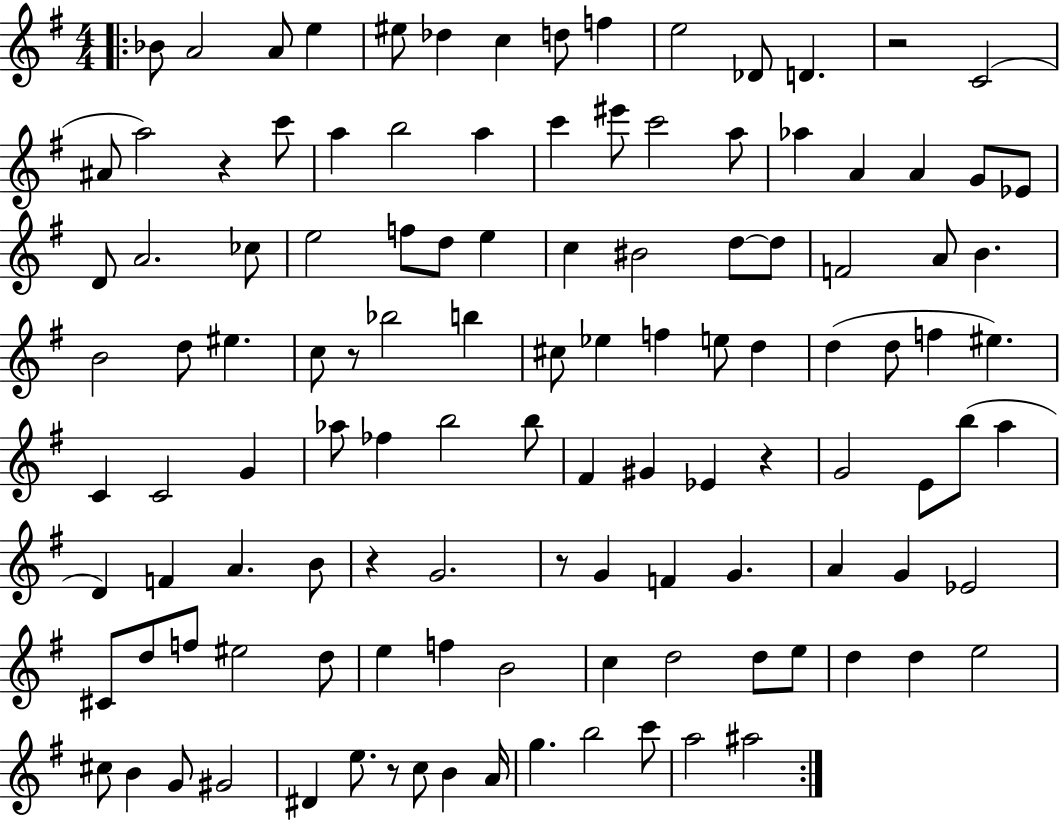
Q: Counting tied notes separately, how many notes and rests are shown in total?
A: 118